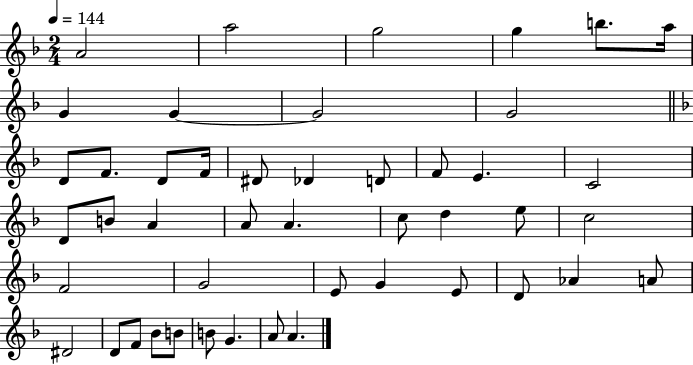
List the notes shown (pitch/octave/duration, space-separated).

A4/h A5/h G5/h G5/q B5/e. A5/s G4/q G4/q G4/h G4/h D4/e F4/e. D4/e F4/s D#4/e Db4/q D4/e F4/e E4/q. C4/h D4/e B4/e A4/q A4/e A4/q. C5/e D5/q E5/e C5/h F4/h G4/h E4/e G4/q E4/e D4/e Ab4/q A4/e D#4/h D4/e F4/e Bb4/e B4/e B4/e G4/q. A4/e A4/q.